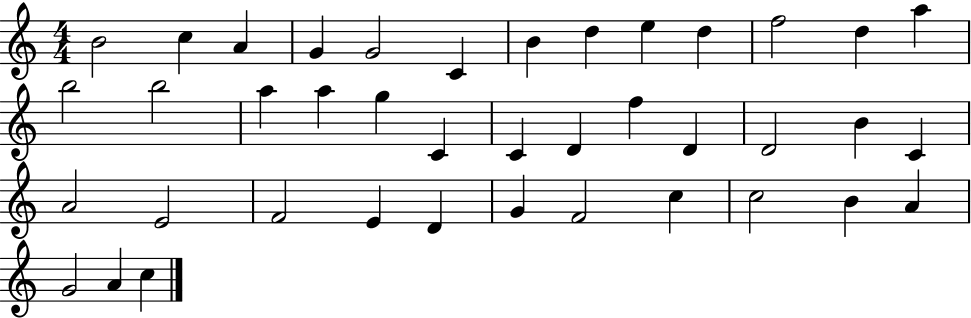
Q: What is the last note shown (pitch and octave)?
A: C5